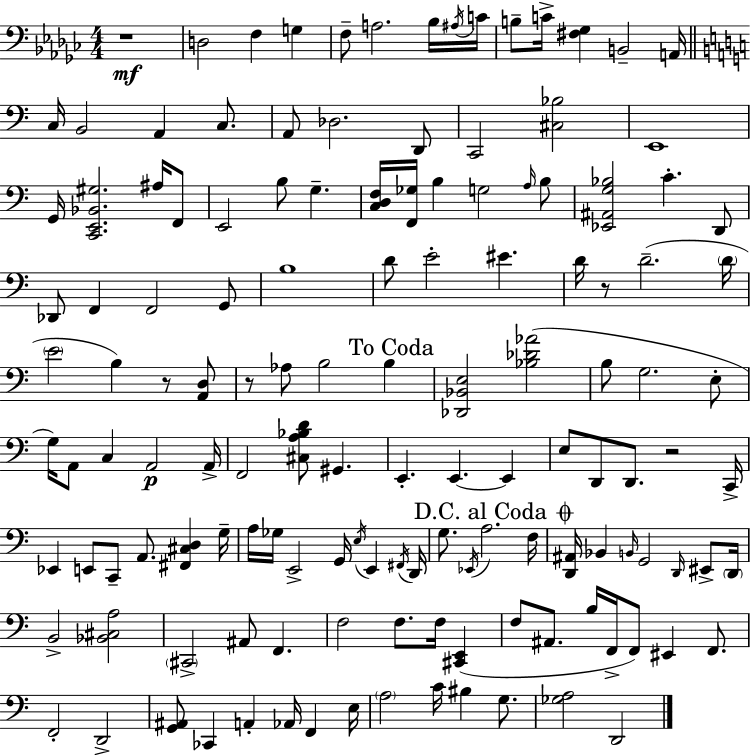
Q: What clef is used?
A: bass